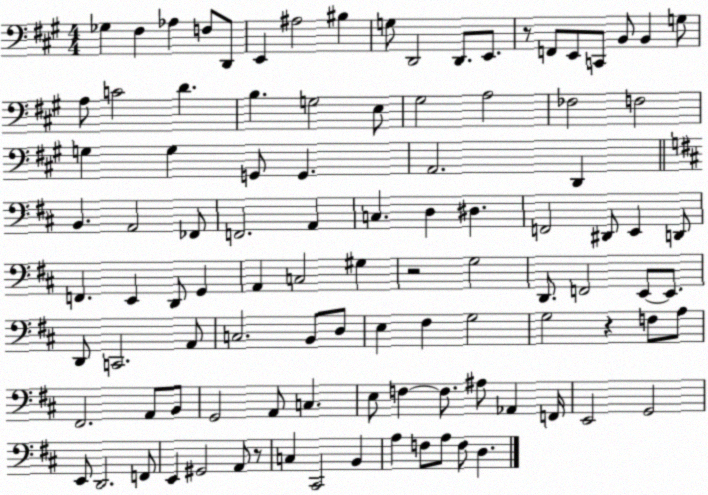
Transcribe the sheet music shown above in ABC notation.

X:1
T:
M:4/4
L:1/8
K:A clef=bass
_G,2 F,2 _A,2 =F, D,, | E,,2 ^A,4 ^B,2 | =G, D,,4 D,,3/2 E,,3/2 | z =F,, E,, =C,, B,, B,,2 =G, |
A, =C4 D3 | B,3 =G,4 E, | G,4 A,4 | _F,4 =F,4 |
=G,2 =G,2 =G,, =G,,3 | A,,6 D,,2 ||
K:D clef=bass
B,,3 A,,4 _F,, | =F,,6 A,,2 | =C,3 D,2 ^D,3 | =F,,4 ^D,, E,,2 =D,, |
=F,,3 E,,2 D,, G,,2 | A,,2 =C,4 ^G,2 | z4 G,4 | D,,3/2 =F,,4 E,,- E,,3/2 |
D,, =C,,6 A,, | =C,6 B,, D, | E,2 F,2 G,4 | G,4 z2 =F, A, |
F,,6 A,, B,, | G,,4 A,, =C,3 | E, =F,2- =F,3/2 ^A, _A,,2 =F,,/2 | E,,4 G,,4 |
E,, D,,6 =F,, | E,,2 ^G,,4 A,, z | =C,2 ^C,,4 B,,2 | A,2 =F, A, =F, D,3 |]